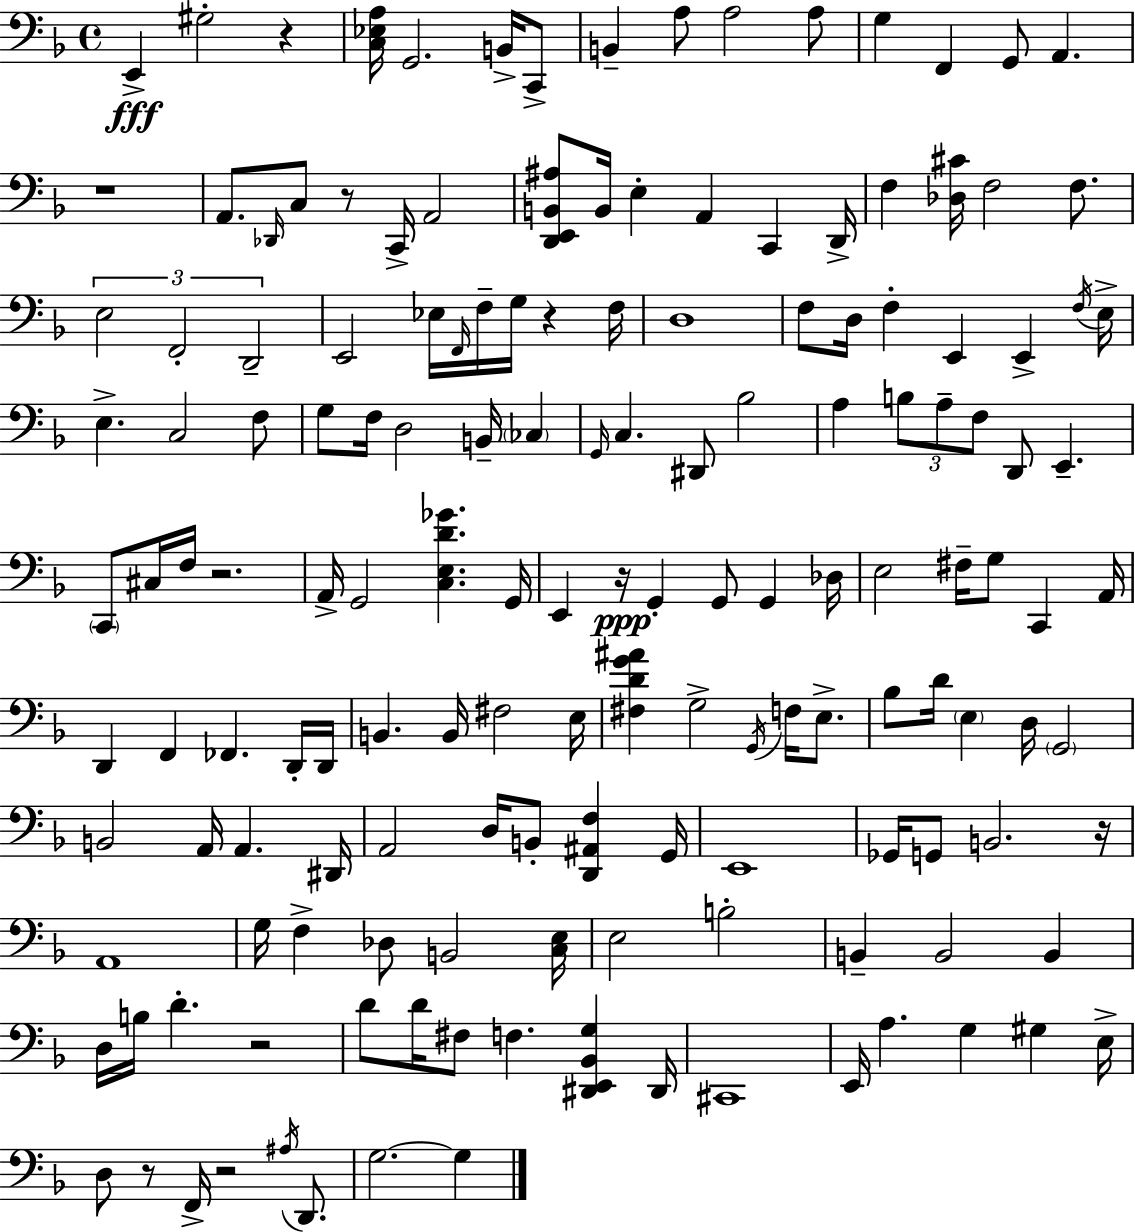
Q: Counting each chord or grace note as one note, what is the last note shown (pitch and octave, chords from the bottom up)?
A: G3